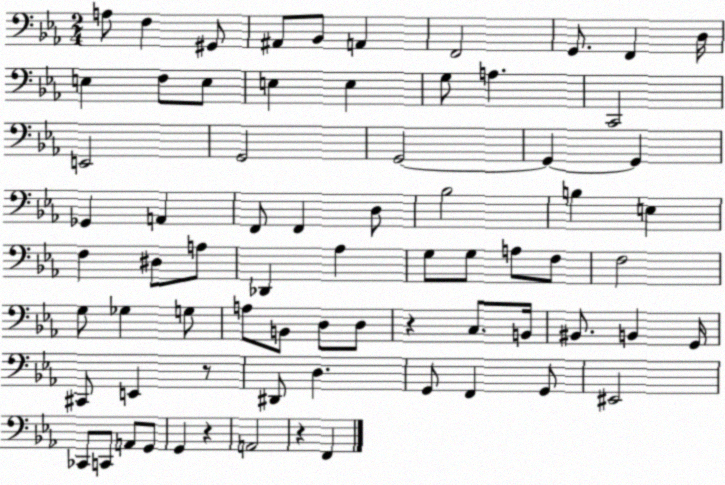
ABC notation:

X:1
T:
M:2/4
L:1/8
K:Eb clef=bass
=A, F,2 ^G,, | ^A,, B,, =A,,2 | F,,4 | G,,3/2 F,,2 D,/2 |
=E,2 F, =E, | =E,2 =E,2 | G, =A,3 | C,,4 |
=E,,4 | G,,4 | G,,4- | G,,2- G,,2 |
_G,,2 =A,,2 | F,, F,,2 D, | B,4 | =B,2 =E,2 |
F,2 ^D, =A, | _D,,2 A,2 | G, G, =A, F, | F,4 |
G, _G,2 =G, | =A, =B,, D, D, | z2 C,3/2 =B,,/2 | ^B,,3/2 =B,,2 G,,/2 |
^C,, =E,,2 z | ^D,, =D,3 | G,, F,,2 G,, | ^E,,4 |
_C,, =C,, =A,, G,, | G,,2 z2 | =A,,4 | z2 F,,2 |]